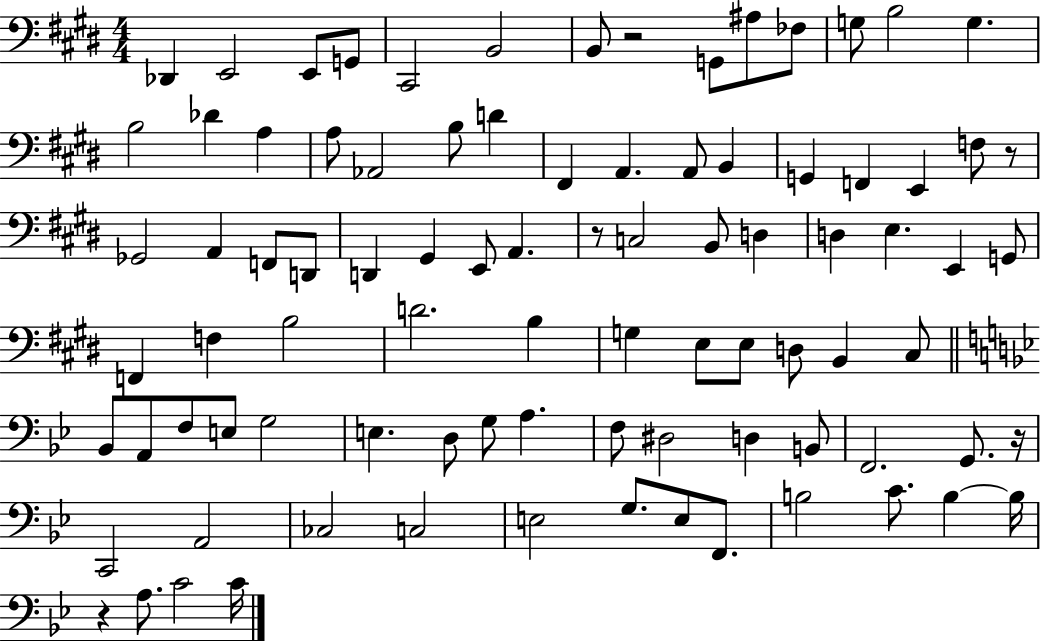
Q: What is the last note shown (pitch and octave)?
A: C4